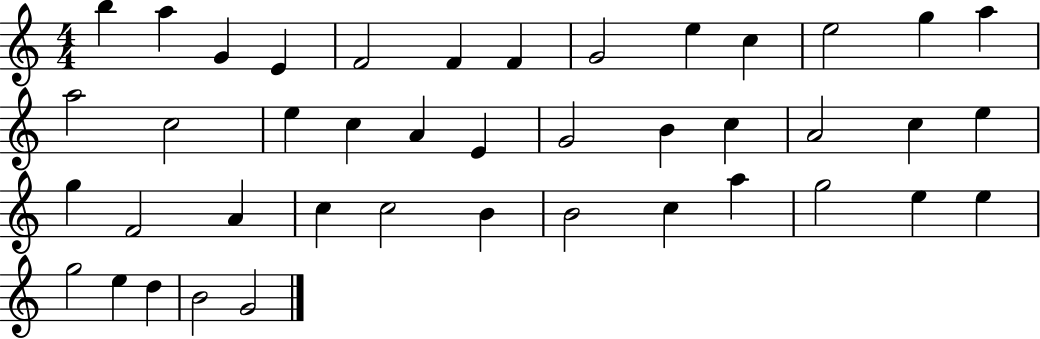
B5/q A5/q G4/q E4/q F4/h F4/q F4/q G4/h E5/q C5/q E5/h G5/q A5/q A5/h C5/h E5/q C5/q A4/q E4/q G4/h B4/q C5/q A4/h C5/q E5/q G5/q F4/h A4/q C5/q C5/h B4/q B4/h C5/q A5/q G5/h E5/q E5/q G5/h E5/q D5/q B4/h G4/h